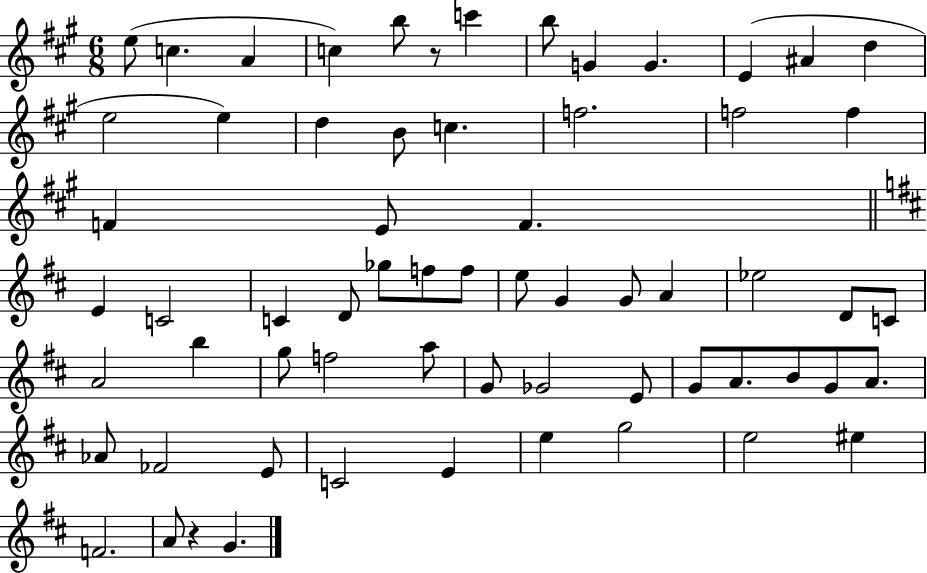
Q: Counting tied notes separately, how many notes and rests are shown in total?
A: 64